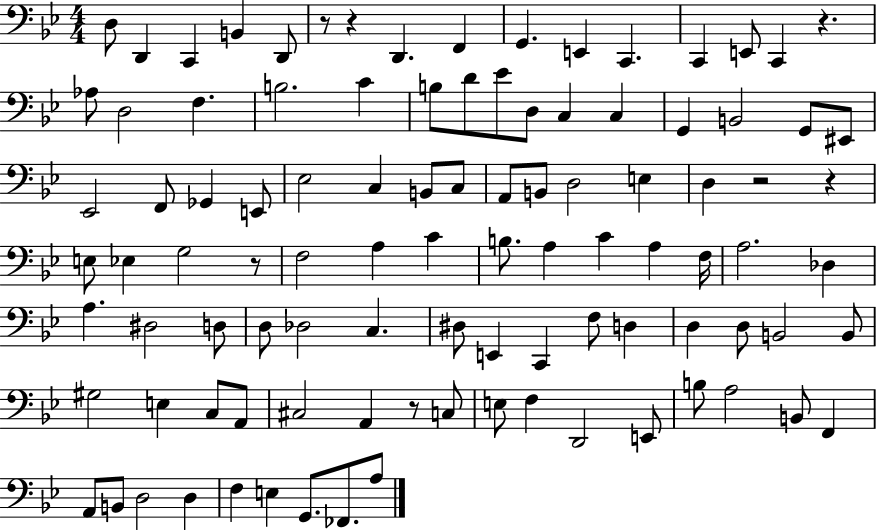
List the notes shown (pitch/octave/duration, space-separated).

D3/e D2/q C2/q B2/q D2/e R/e R/q D2/q. F2/q G2/q. E2/q C2/q. C2/q E2/e C2/q R/q. Ab3/e D3/h F3/q. B3/h. C4/q B3/e D4/e Eb4/e D3/e C3/q C3/q G2/q B2/h G2/e E#2/e Eb2/h F2/e Gb2/q E2/e Eb3/h C3/q B2/e C3/e A2/e B2/e D3/h E3/q D3/q R/h R/q E3/e Eb3/q G3/h R/e F3/h A3/q C4/q B3/e. A3/q C4/q A3/q F3/s A3/h. Db3/q A3/q. D#3/h D3/e D3/e Db3/h C3/q. D#3/e E2/q C2/q F3/e D3/q D3/q D3/e B2/h B2/e G#3/h E3/q C3/e A2/e C#3/h A2/q R/e C3/e E3/e F3/q D2/h E2/e B3/e A3/h B2/e F2/q A2/e B2/e D3/h D3/q F3/q E3/q G2/e. Fb2/e. A3/e